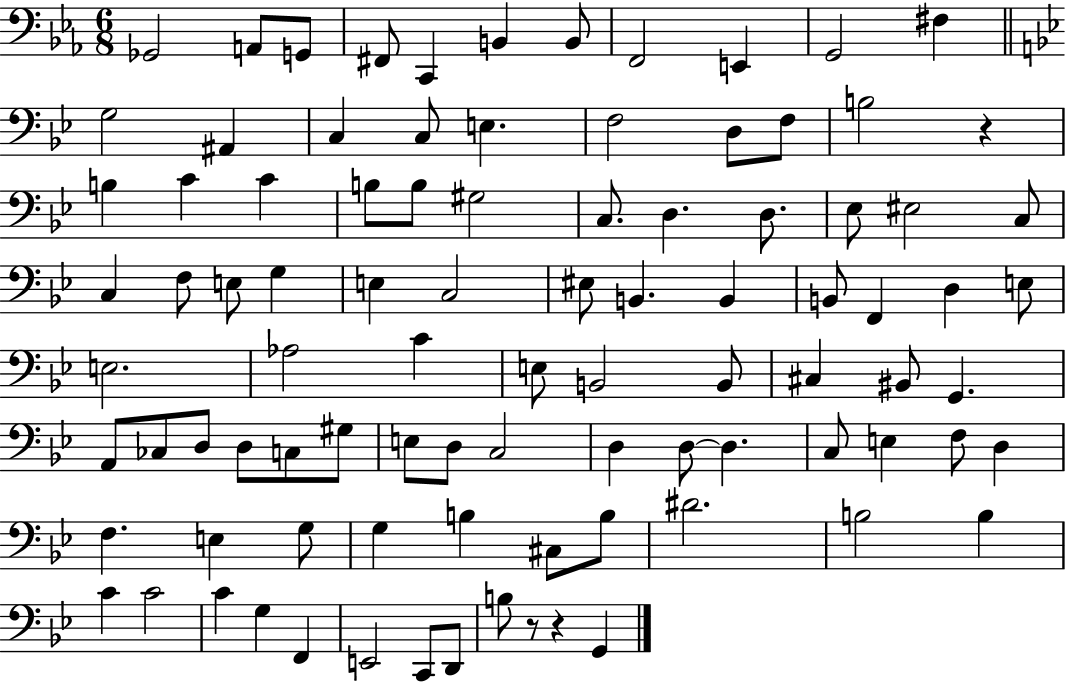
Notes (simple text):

Gb2/h A2/e G2/e F#2/e C2/q B2/q B2/e F2/h E2/q G2/h F#3/q G3/h A#2/q C3/q C3/e E3/q. F3/h D3/e F3/e B3/h R/q B3/q C4/q C4/q B3/e B3/e G#3/h C3/e. D3/q. D3/e. Eb3/e E#3/h C3/e C3/q F3/e E3/e G3/q E3/q C3/h E#3/e B2/q. B2/q B2/e F2/q D3/q E3/e E3/h. Ab3/h C4/q E3/e B2/h B2/e C#3/q B#2/e G2/q. A2/e Cb3/e D3/e D3/e C3/e G#3/e E3/e D3/e C3/h D3/q D3/e D3/q. C3/e E3/q F3/e D3/q F3/q. E3/q G3/e G3/q B3/q C#3/e B3/e D#4/h. B3/h B3/q C4/q C4/h C4/q G3/q F2/q E2/h C2/e D2/e B3/e R/e R/q G2/q